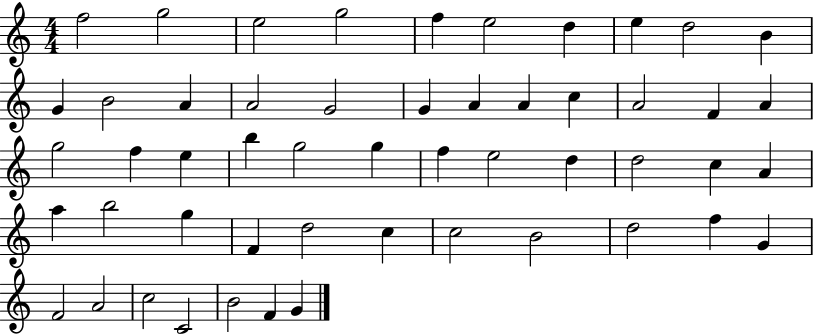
X:1
T:
M:4/4
L:1/8
K:C
f4 g4 | e4 g4 | f2 e4 d2 | e2 d4 B2 |
G2 B4 A2 | A4 G4 | G2 A2 A2 c2 | A4 F2 A2 |
g4 f2 e2 | b2 g4 g2 | f2 e4 d2 | d4 c2 A2 |
a2 b4 g2 | F2 d4 c2 | c4 B4 | d4 f2 G2 |
F4 A4 | c4 C4 | B4 F2 G2 |]